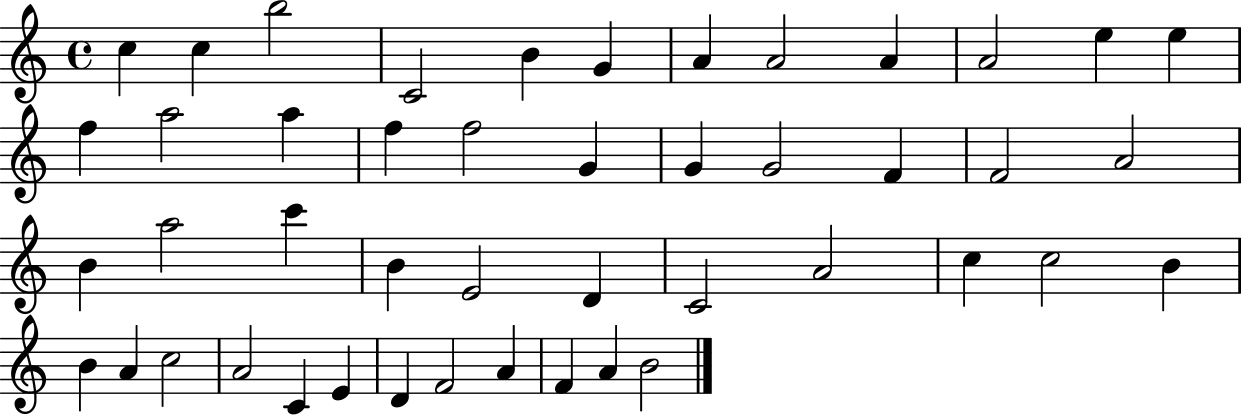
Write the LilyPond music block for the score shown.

{
  \clef treble
  \time 4/4
  \defaultTimeSignature
  \key c \major
  c''4 c''4 b''2 | c'2 b'4 g'4 | a'4 a'2 a'4 | a'2 e''4 e''4 | \break f''4 a''2 a''4 | f''4 f''2 g'4 | g'4 g'2 f'4 | f'2 a'2 | \break b'4 a''2 c'''4 | b'4 e'2 d'4 | c'2 a'2 | c''4 c''2 b'4 | \break b'4 a'4 c''2 | a'2 c'4 e'4 | d'4 f'2 a'4 | f'4 a'4 b'2 | \break \bar "|."
}